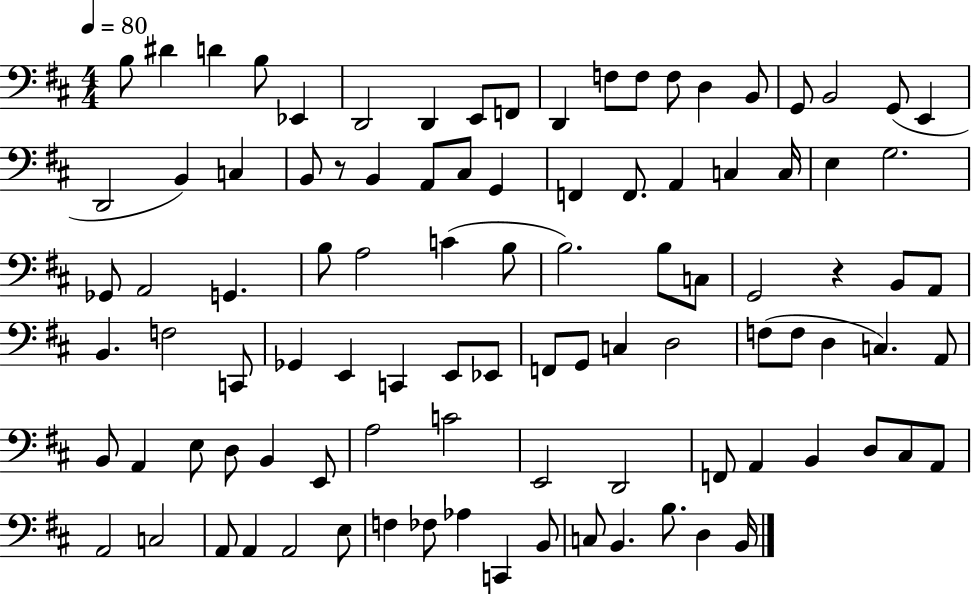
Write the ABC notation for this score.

X:1
T:
M:4/4
L:1/8
Q:1/4=80
K:D clef=bass
B, ^D2 =D2 B, _E,,2 | D,,4 D,,2 E,, =F,, | D,,2 =F, =F, =F, D,2 B,, | G,, B,,4 (G,, E,,2 |
D,,4 B,,2) =C,2 | B,, z B,,2 A,, C, G,,2 | =F,,2 =F,,3/2 A,,2 =C,2 =C,/2 | E,2 G,6 |
_G,, A,,4 =G,,3 | B, A,4 (=C2 B, | B,6) B, =C, | G,,4 z2 B,, A,, |
B,,3 =F,4 =C,, | _G,,2 E,,2 =C,,2 E,, _E,, | =F,, G,, =C,2 D,4 | (=F, =F, D,2 =C,3) A,, |
B,, A,,2 E, D, B,,2 E,, | A,4 =C4 | E,,4 D,,4 | =F,, A,,2 B,,2 D, C, A,, |
A,,4 =C,4 | A,, A,,2 A,,4 E, | =F,2 _F, _A,2 =C,,2 B,, | =C, B,,3 B,3/2 D,2 B,,/2 |]